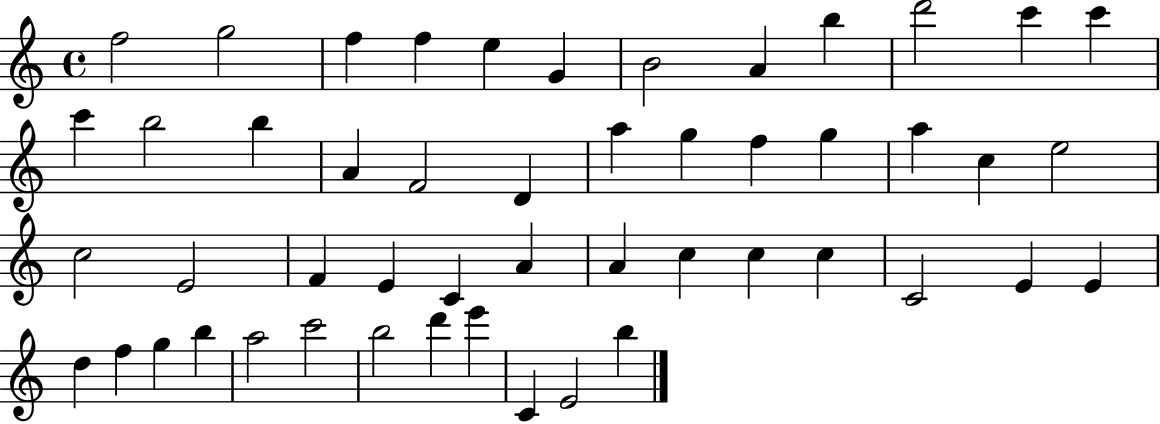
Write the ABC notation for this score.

X:1
T:
M:C
L:1/8
K:C
f4 g4 | f2 f2 e2 G2 | B4 A2 b2 | d'4 c'2 c'2 |
c'2 b4 b2 | A2 F4 D2 | a2 g2 f2 g2 | a2 c2 e4 |
c4 E4 | F2 E2 C2 A2 | A2 c2 c2 c2 | C4 E2 E2 |
d2 f2 g2 b2 | a4 c'4 | b4 d'2 e'2 | C2 E4 b2 |]